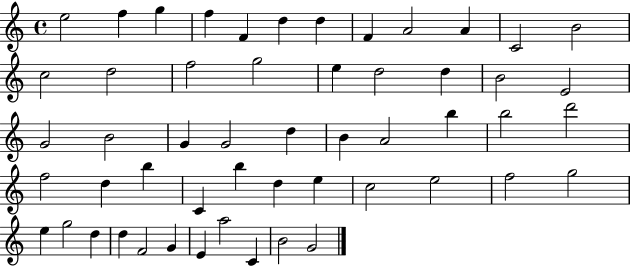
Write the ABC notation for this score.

X:1
T:
M:C
L:1/8
K:C
e4 f2 g2 | f2 F2 d2 d2 | F2 A4 A2 | C4 B4 |
c4 d4 | f4 g4 | e2 d4 d2 | B4 E4 |
G4 B4 | G2 G4 d2 | B2 A4 b2 | b4 d'4 |
f4 d2 b2 | C2 b2 d2 e2 | c4 e4 | f4 g4 |
e2 g4 d2 | d2 F4 G2 | E2 a4 C2 | B4 G4 |]